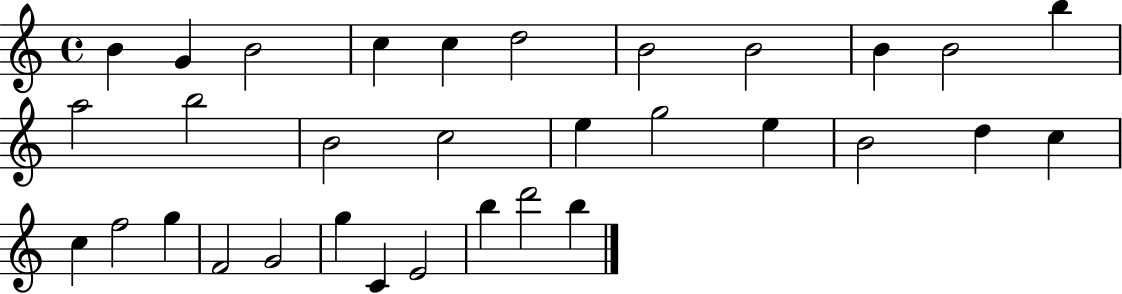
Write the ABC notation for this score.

X:1
T:
M:C
L:1/8
K:C
B2 G2 B4 | c2 c2 d4 | B4 B4 | B2 B4 b2 |
a4 b4 | B4 c4 | e2 g4 e2 | B4 d2 c2 |
c2 f4 g2 | F4 G4 | g2 C2 E4 | b2 d'4 b2 |]